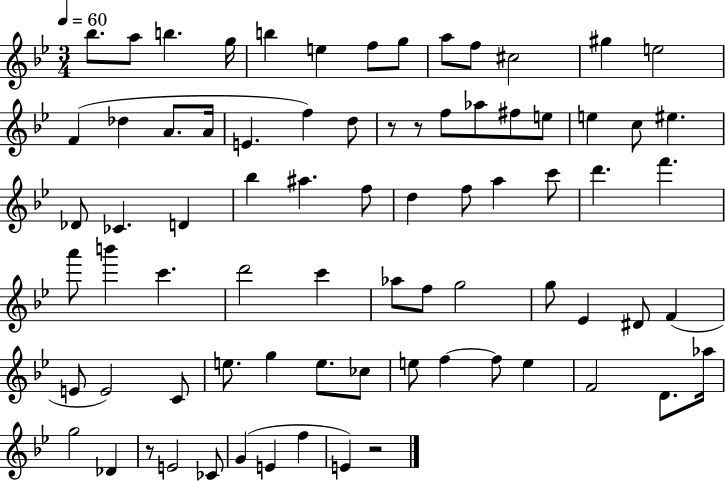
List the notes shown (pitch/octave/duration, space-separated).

Bb5/e. A5/e B5/q. G5/s B5/q E5/q F5/e G5/e A5/e F5/e C#5/h G#5/q E5/h F4/q Db5/q A4/e. A4/s E4/q. F5/q D5/e R/e R/e F5/e Ab5/e F#5/e E5/e E5/q C5/e E#5/q. Db4/e Cb4/q. D4/q Bb5/q A#5/q. F5/e D5/q F5/e A5/q C6/e D6/q. F6/q. A6/e B6/q C6/q. D6/h C6/q Ab5/e F5/e G5/h G5/e Eb4/q D#4/e F4/q E4/e E4/h C4/e E5/e. G5/q E5/e. Cb5/e E5/e F5/q F5/e E5/q F4/h D4/e. Ab5/s G5/h Db4/q R/e E4/h Cb4/e G4/q E4/q F5/q E4/q R/h